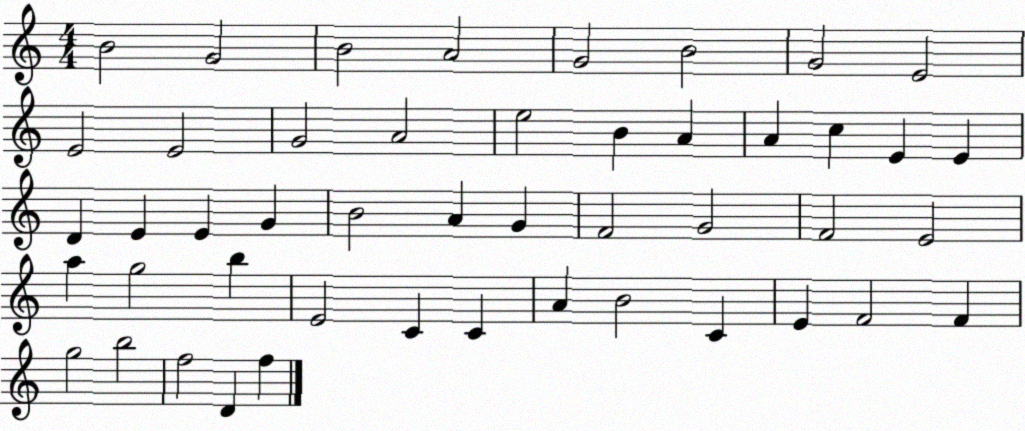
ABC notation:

X:1
T:
M:4/4
L:1/8
K:C
B4 G4 | B4 A4 | G4 B4 | G4 E4 |
E4 E4 | G4 A4 | e4 B2 A2 | A2 c2 E2 E2 |
D2 E2 E2 G2 | B4 A2 G2 | F4 G4 | F4 E4 |
a2 g4 b2 | E4 C2 C2 | A2 B4 C2 | E2 F4 F2 |
g4 b4 | f4 D2 f2 |]